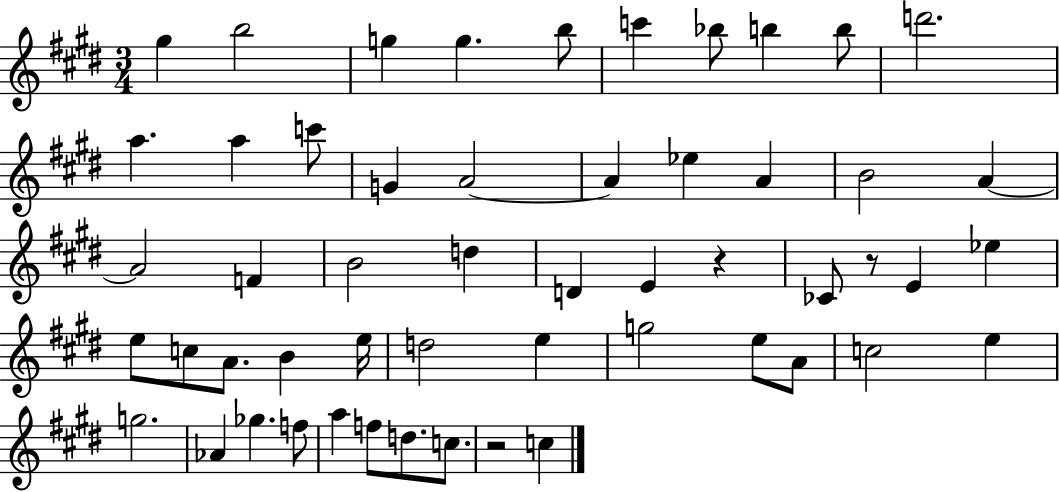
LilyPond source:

{
  \clef treble
  \numericTimeSignature
  \time 3/4
  \key e \major
  gis''4 b''2 | g''4 g''4. b''8 | c'''4 bes''8 b''4 b''8 | d'''2. | \break a''4. a''4 c'''8 | g'4 a'2~ | a'4 ees''4 a'4 | b'2 a'4~ | \break a'2 f'4 | b'2 d''4 | d'4 e'4 r4 | ces'8 r8 e'4 ees''4 | \break e''8 c''8 a'8. b'4 e''16 | d''2 e''4 | g''2 e''8 a'8 | c''2 e''4 | \break g''2. | aes'4 ges''4. f''8 | a''4 f''8 d''8. c''8. | r2 c''4 | \break \bar "|."
}